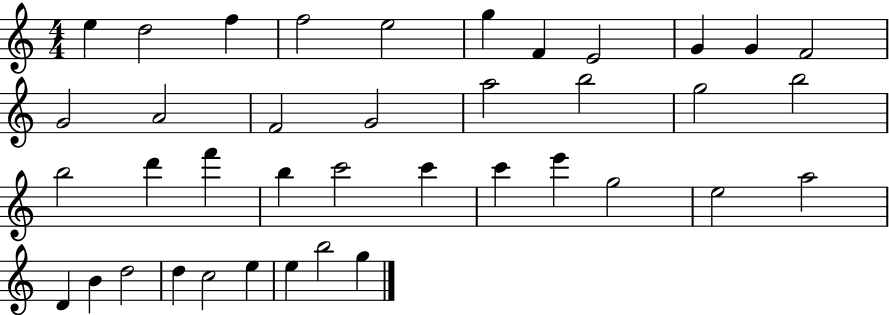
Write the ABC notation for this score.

X:1
T:
M:4/4
L:1/8
K:C
e2 d4 f2 | f4 e4 | g2 F2 E4 | G2 G2 F4 |
G4 A4 | F4 G4 | a4 b4 | g4 b4 |
b4 d'2 f'2 | b2 c'4 c'2 | c'2 e'2 g4 | e4 a4 |
D2 B2 d4 | d2 c4 e2 | e2 b4 g2 |]